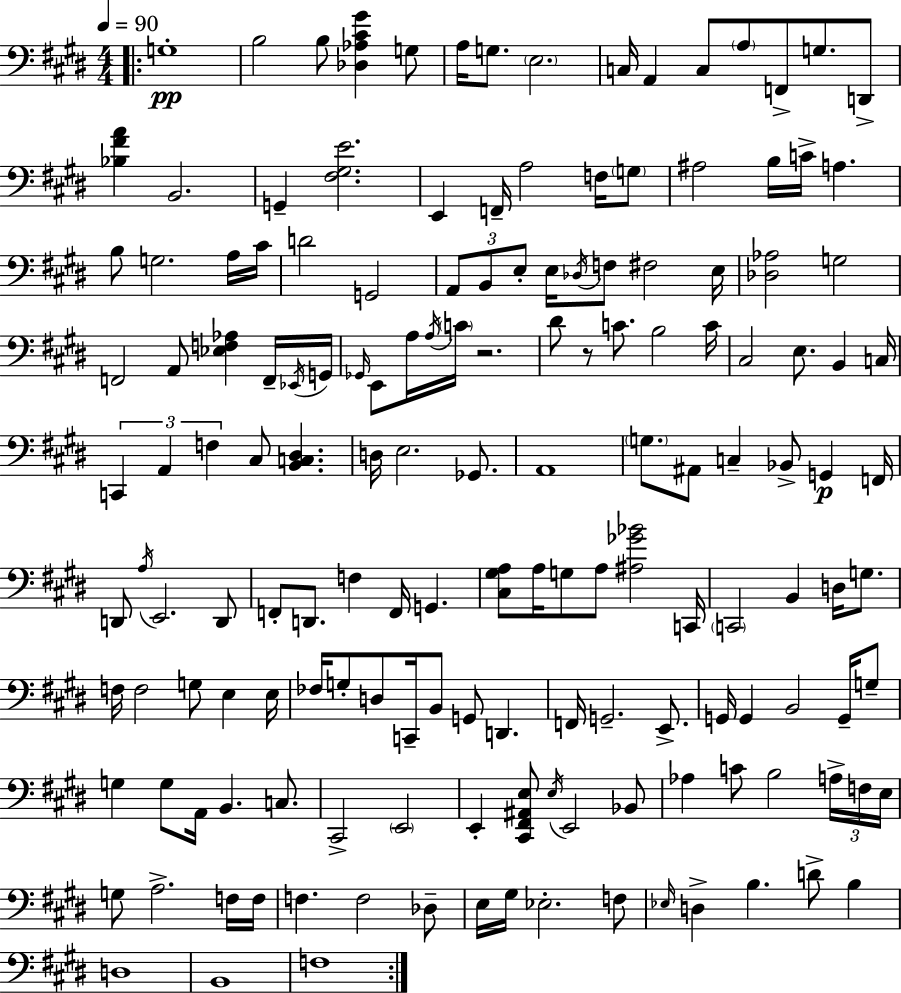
X:1
T:
M:4/4
L:1/8
Q:1/4=90
K:E clef=bass
|: !pp!.=G,8 | B,4 B, [_D,_A,CG]2 =G, | A,/2 =G,3/2 E,6 | =C,/2 A,,2 =C, A, !accent!=F,, =G,3/2 !accent!=D,, |
[_B,FA]2 =B,,6 | !tenuto!=G,,2 [F,^G,E]6 | E,,2 !tenuto!=F,,/2 A,4 =F,/2 =G, | ^A,4 B,/2 !accent!=C/2 =A,3 |
B, =G,6 A,/2 C/2 | =D4 =G,,4 | (3A,, B,, .E, E,/2 {/_D,/2} =F, ^F,4 E,/2 | [_D,_A,]4 =G,4 |
=F,,4 A,, [_E,=F,_A,]2 !tenuto!=F,,/2 {/_E,,/2} =G,,/2 | {_G,,/2} E,, A,/2 {/A,/2} =C/2 z6 | D z =C3/2 B,4 =C/2 | C,4 E,3/2 B,,2 =C,/2 |
(3=C,,2 A,,2 =F,2 ^C, [B,,=C,D,]3 | =D,/2 E,6 _G,,3/2 | A,,8 | =G,3/2 ^A,, !tenuto!=C,2 !accent!_B,, !p!=G,,2 =F,,/2 |
=D,, {/A,/2} E,,6 =D,, | .=F,, =D,,3/2 =F,2 =F,,/2 =G,,3 | [C,G,A,] A,/2 =G, A, [^A,_G_B]4 =C,,/2 | =C,,4 B,,2 =D,/2 =G,3/2 |
=F,/2 =F,4 =G, E,2 E,/2 | _F,/2 .=G, =D, !tenuto!=C,,/2 B,, =G,, =D,,3 | =F,,/2 !tenuto!=G,,6 !accent!E,,3/2 | =G,,/2 =G,,2 B,,4 !tenuto!=G,,/2 !tenuto!=G, |
=G,2 =G, A,,/2 B,,3 =C,3/2 | !accent!C,,4 E,,4 | .E,,2 [C,,F,,^A,,E,] {/E,/2} E,,4 _B,, | _A,2 =C B,4 (3!accent!=A,/2 =F,/2 E,/2 |
=G, !accent!A,6 =F,/2 =F,/2 | =F,3 =F,4 !tenuto!_D, | E,/2 G,/2 ._E,6 =F, | {_E,/2} !accent!=D,2 B,3 !accent!=D B,2 |
=D,8 | B,,8 | =F,8 :|